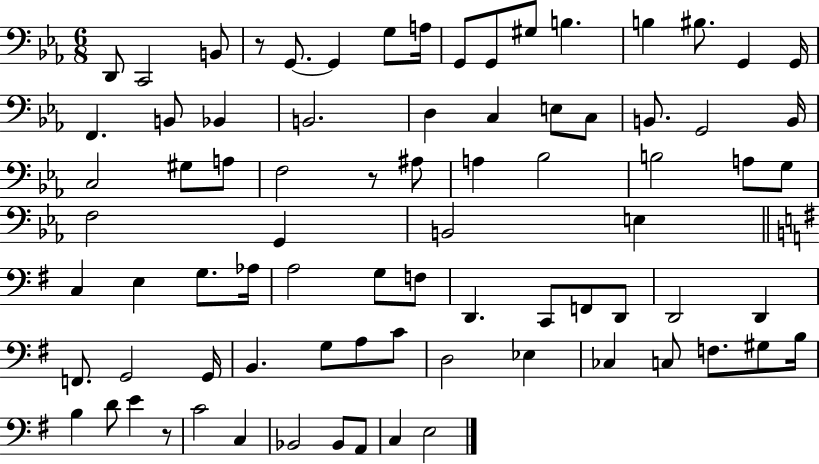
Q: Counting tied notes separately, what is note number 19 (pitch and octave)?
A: B2